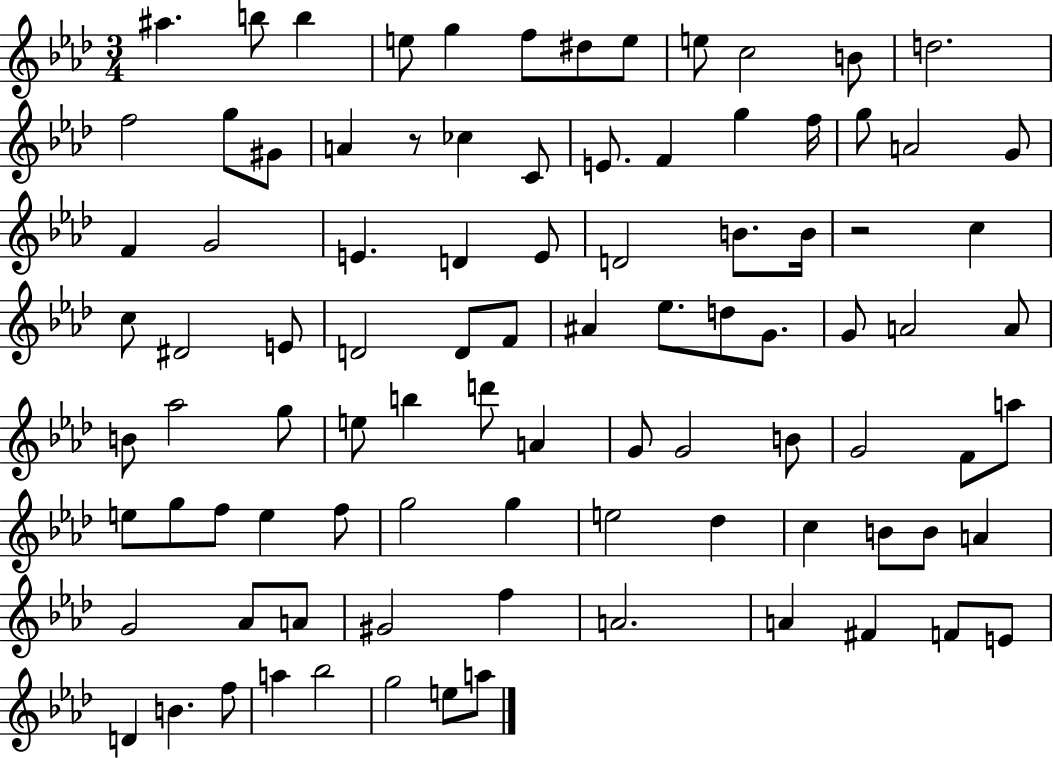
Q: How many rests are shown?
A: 2